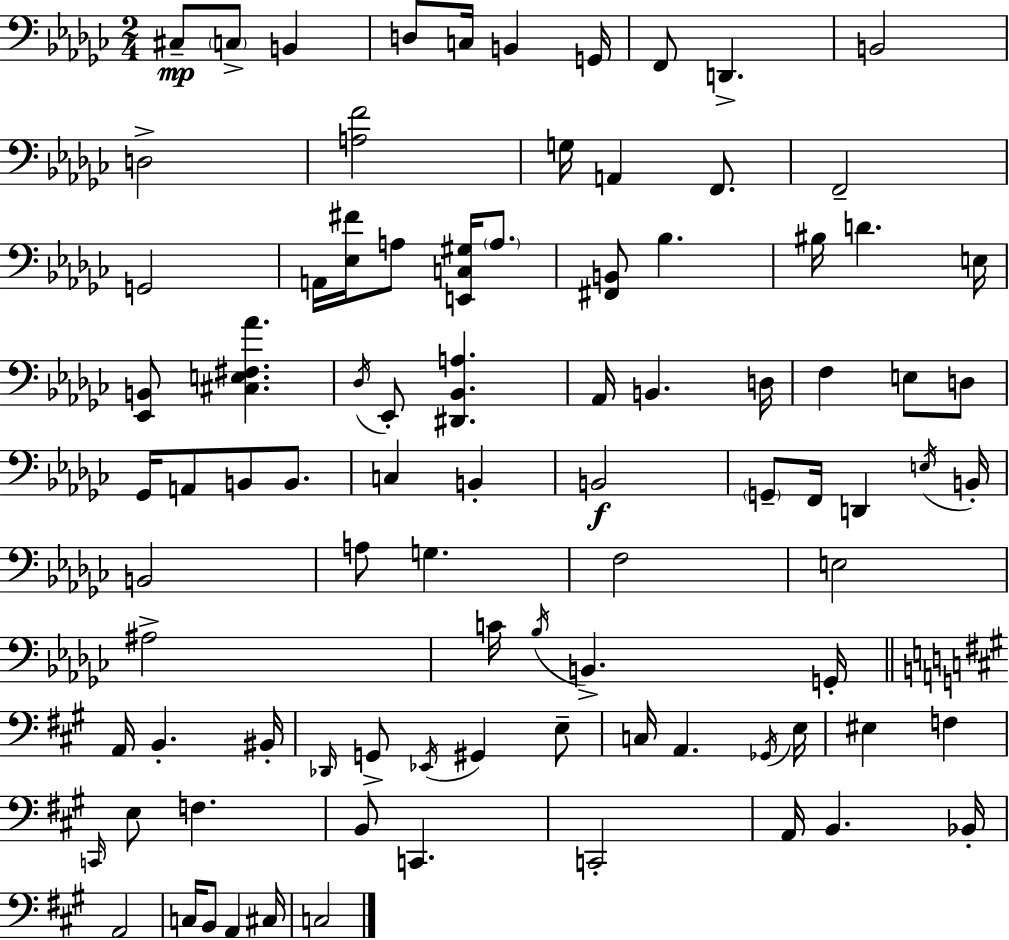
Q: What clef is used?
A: bass